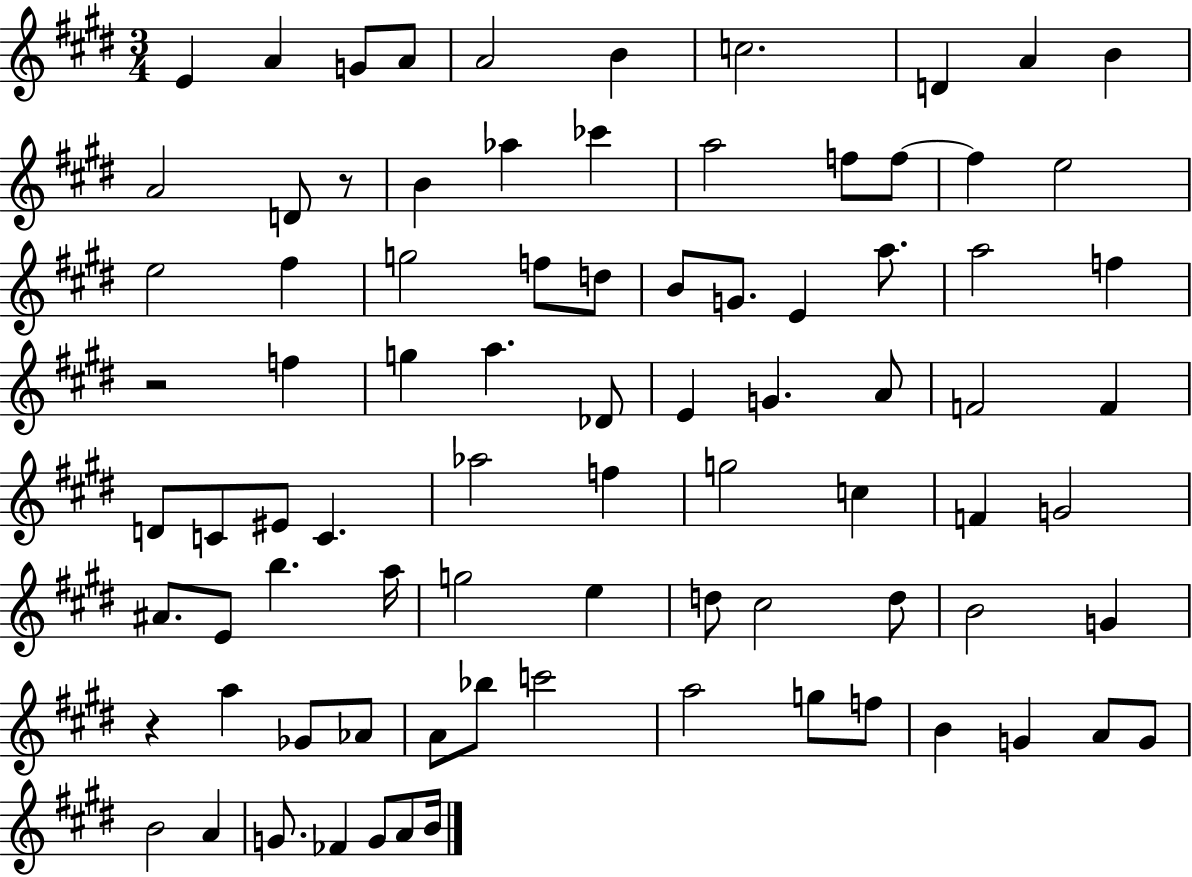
X:1
T:
M:3/4
L:1/8
K:E
E2 A2 =G A | A4 B2 | =c6 | =D2 A2 B2 |
A4 =D z | B2 _a2 _c'2 | a4 =f =f- | =f2 e4 |
e4 f2 | =g4 =f =d | B =G3/2 E2 a3/2 | a4 =f2 |
z4 =f2 | =g2 a3 _D | E2 =G3 A | =F4 =F2 |
=D =C ^E =C3 | _a4 =f2 | =g4 =c2 | =F2 =G4 |
^A3/2 E b3 =a/2 | =g4 e2 | =d c4 =d | B4 =G2 |
z2 a2 _G _A | A _b =c'4 | a4 =g =f | B2 =G2 A =G |
B4 A2 | =G3/2 _F2 =G A B/2 |]